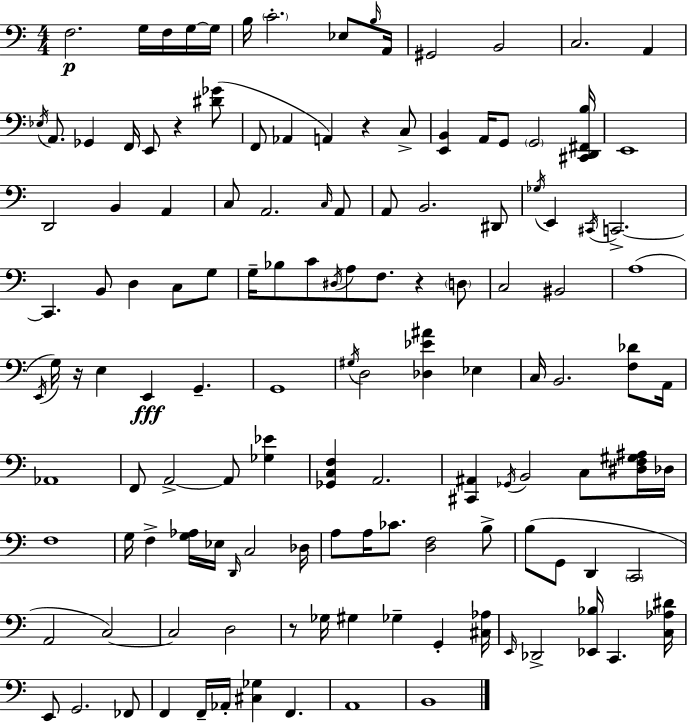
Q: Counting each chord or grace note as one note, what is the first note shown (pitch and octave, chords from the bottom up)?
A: F3